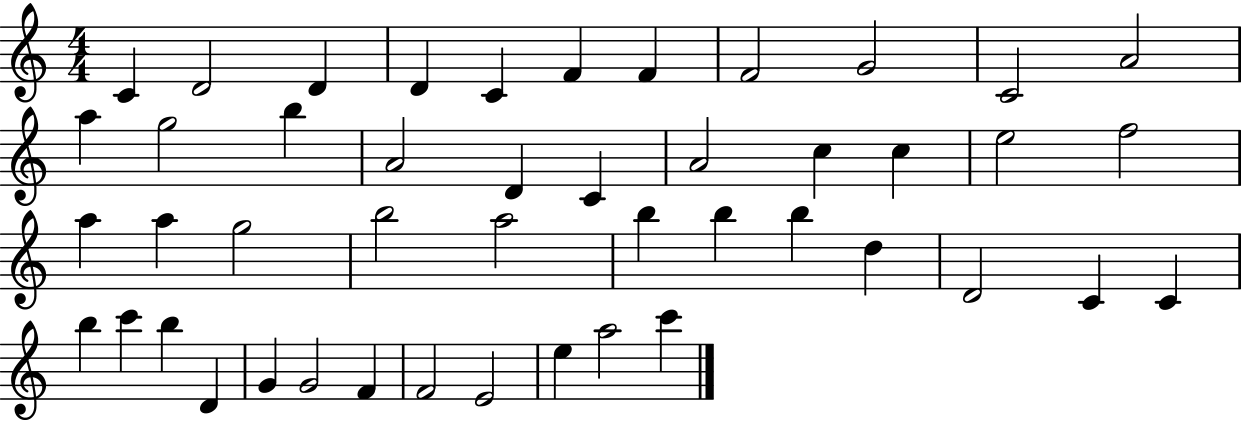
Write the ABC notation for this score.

X:1
T:
M:4/4
L:1/8
K:C
C2 D4 D2 | D2 C2 F2 F2 | F4 G4 | C4 A4 |
a2 g4 b2 | A4 D2 C2 | A4 c2 c2 | e4 f4 |
a2 a2 g4 | b4 a4 | b2 b2 b2 d2 | D4 C2 C2 |
b2 c'2 b2 D2 | G2 G4 F2 | F4 E4 | e2 a4 c'2 |]